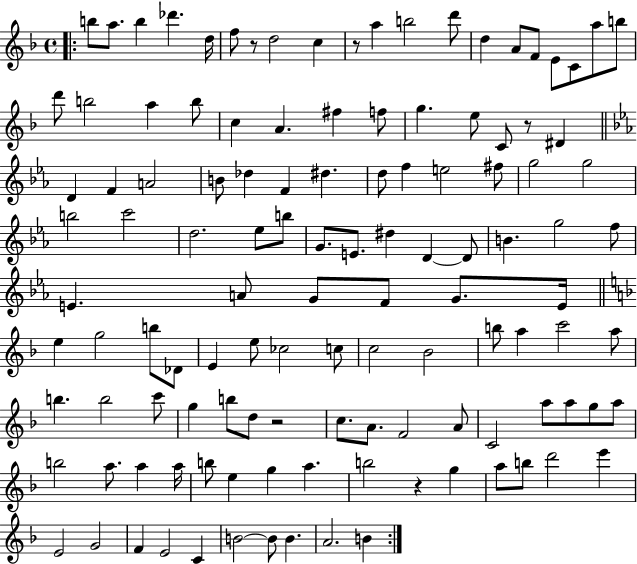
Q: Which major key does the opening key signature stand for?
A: F major